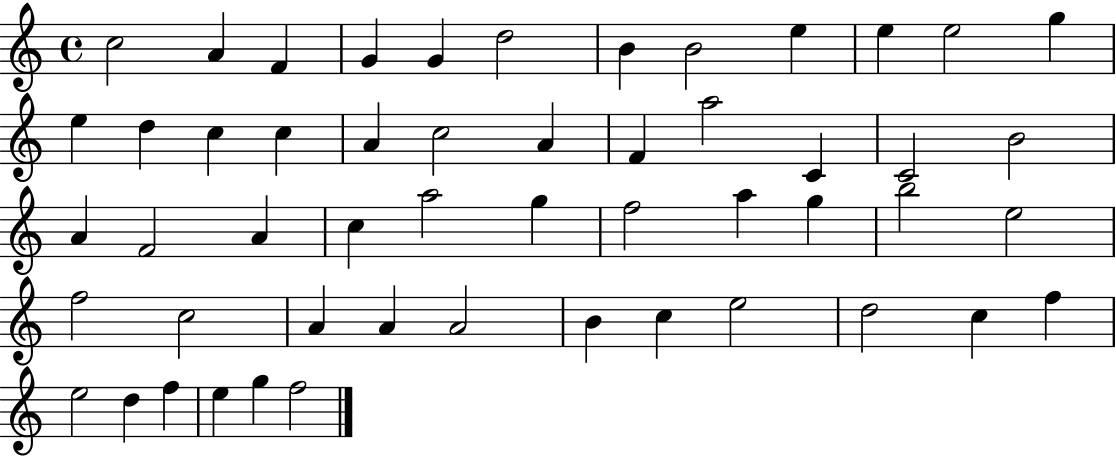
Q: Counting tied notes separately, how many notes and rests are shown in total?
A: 52